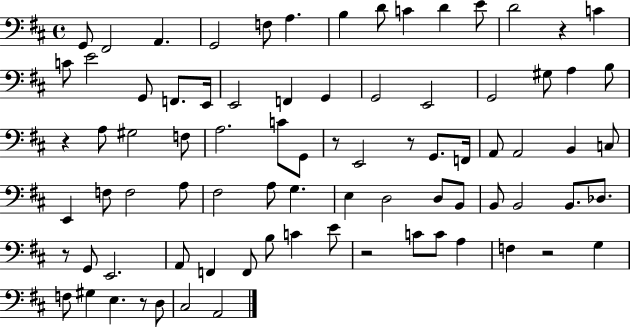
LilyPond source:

{
  \clef bass
  \time 4/4
  \defaultTimeSignature
  \key d \major
  g,8 fis,2 a,4. | g,2 f8 a4. | b4 d'8 c'4 d'4 e'8 | d'2 r4 c'4 | \break c'8 e'2 g,8 f,8. e,16 | e,2 f,4 g,4 | g,2 e,2 | g,2 gis8 a4 b8 | \break r4 a8 gis2 f8 | a2. c'8 g,8 | r8 e,2 r8 g,8. f,16 | a,8 a,2 b,4 c8 | \break e,4 f8 f2 a8 | fis2 a8 g4. | e4 d2 d8 b,8 | b,8 b,2 b,8. des8. | \break r8 g,8 e,2. | a,8 f,4 f,8 b8 c'4 e'8 | r2 c'8 c'8 a4 | f4 r2 g4 | \break f8 gis4 e4. r8 d8 | cis2 a,2 | \bar "|."
}